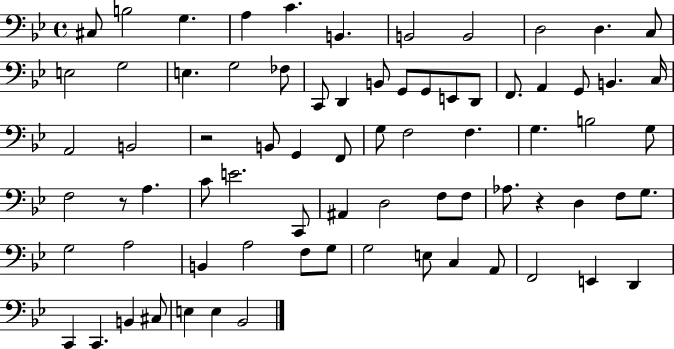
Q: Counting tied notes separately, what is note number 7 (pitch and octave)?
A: B2